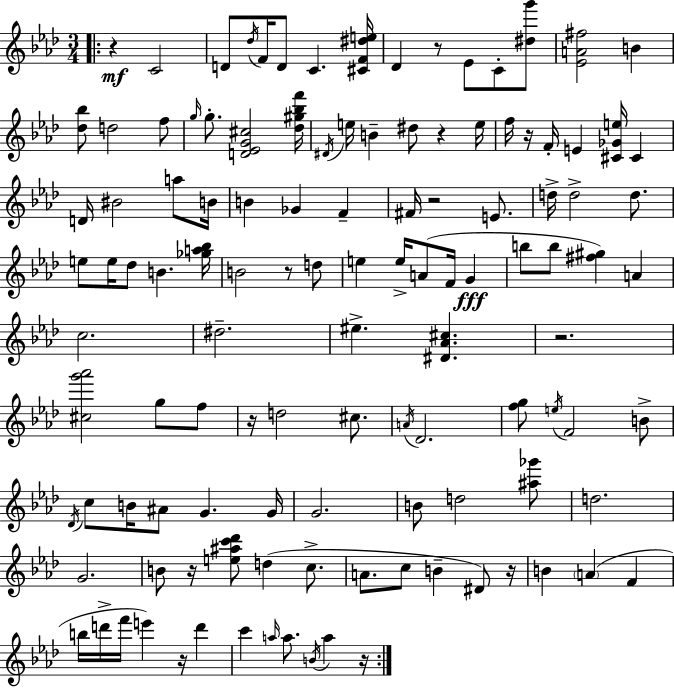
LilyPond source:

{
  \clef treble
  \numericTimeSignature
  \time 3/4
  \key aes \major
  \repeat volta 2 { \bar ".|:" r4\mf c'2 | d'8 \acciaccatura { des''16 } f'16 d'8 c'4. <cis' f' dis'' e''>16 | des'4 r8 ees'8 c'8-. <dis'' g'''>8 | <ees' a' fis''>2 b'4 | \break <des'' bes''>8 d''2 f''8 | \grace { g''16 } g''8.-. <d' ees' g' cis''>2 <des'' gis'' bes'' f'''>16 | \acciaccatura { dis'16 } e''16 b'4-- dis''8 r4 e''16 | f''16 r16 f'16-. e'4 <cis' ges' e''>16 cis'4 | \break d'16 bis'2 a''8 b'16 | b'4 ges'4 f'4-- | fis'16 r2 e'8. | d''16-> d''2-> d''8. | \break e''8 e''16 des''8 b'4. <ges'' a'' bes''>16 | b'2 r8 d''8 | e''4 e''16-> a'8( f'16 g'4\fff | b''8 b''8 <fis'' gis''>4) a'4 | \break c''2. | dis''2.-- | eis''4.-> <dis' aes' cis''>4. | r2. | \break <cis'' g''' aes'''>2 g''8 f''8 | r16 d''2 cis''8. | \acciaccatura { a'16 } des'2. | <f'' g''>8 \acciaccatura { e''16 } f'2 b'8-> | \break \acciaccatura { des'16 } c''8 b'16 ais'8 g'4. g'16 | g'2. | b'8 d''2 <ais'' ges'''>8 | d''2. | \break g'2. | b'8 r16 <e'' ais'' c''' des'''>8 d''4( c''8.-> | a'8. c''8 b'4-- dis'8) r16 | b'4 \parenthesize a'4( f'4 | \break b''16 d'''16-> f'''16 e'''4) r16 d'''4 | c'''4 \grace { a''16 } a''8. \acciaccatura { b'16 } a''4 r16 | }
}